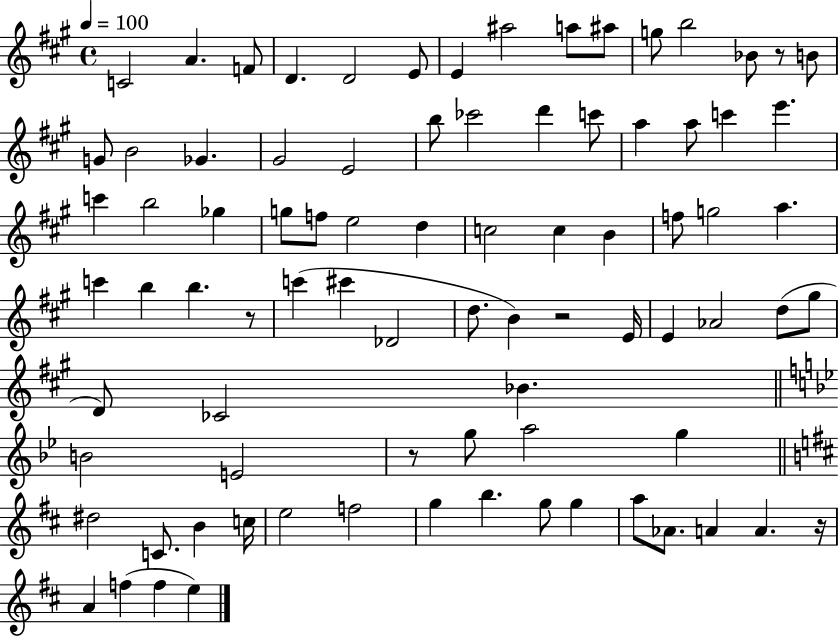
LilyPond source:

{
  \clef treble
  \time 4/4
  \defaultTimeSignature
  \key a \major
  \tempo 4 = 100
  c'2 a'4. f'8 | d'4. d'2 e'8 | e'4 ais''2 a''8 ais''8 | g''8 b''2 bes'8 r8 b'8 | \break g'8 b'2 ges'4. | gis'2 e'2 | b''8 ces'''2 d'''4 c'''8 | a''4 a''8 c'''4 e'''4. | \break c'''4 b''2 ges''4 | g''8 f''8 e''2 d''4 | c''2 c''4 b'4 | f''8 g''2 a''4. | \break c'''4 b''4 b''4. r8 | c'''4( cis'''4 des'2 | d''8. b'4) r2 e'16 | e'4 aes'2 d''8( gis''8 | \break d'8) ces'2 bes'4. | \bar "||" \break \key bes \major b'2 e'2 | r8 g''8 a''2 g''4 | \bar "||" \break \key b \minor dis''2 c'8. b'4 c''16 | e''2 f''2 | g''4 b''4. g''8 g''4 | a''8 aes'8. a'4 a'4. r16 | \break a'4 f''4( f''4 e''4) | \bar "|."
}